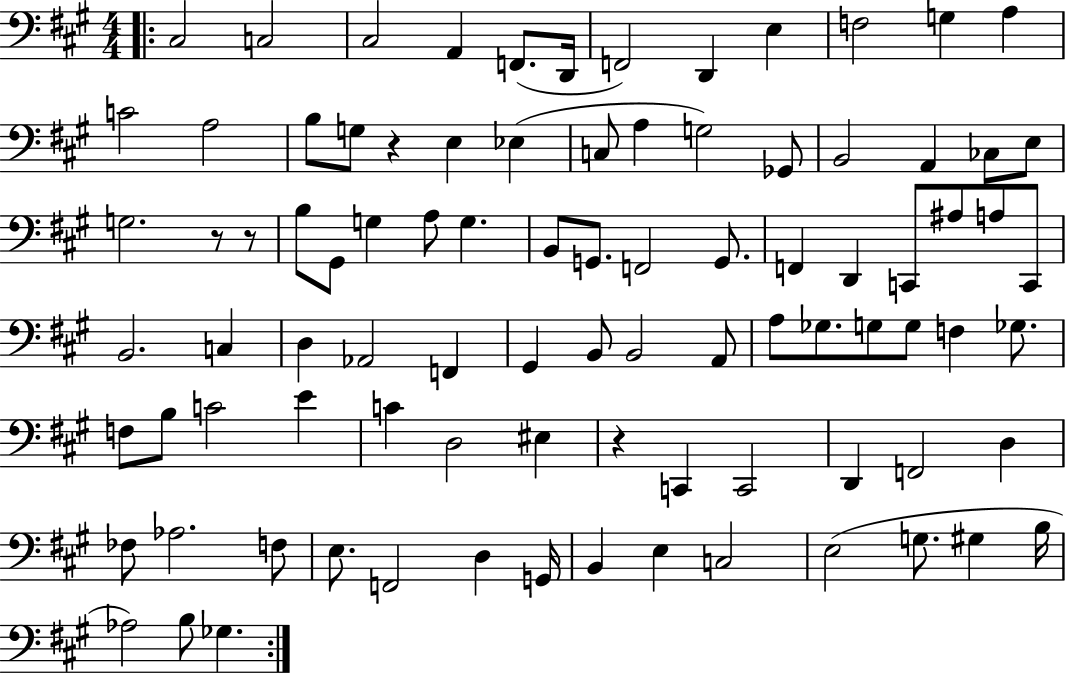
C#3/h C3/h C#3/h A2/q F2/e. D2/s F2/h D2/q E3/q F3/h G3/q A3/q C4/h A3/h B3/e G3/e R/q E3/q Eb3/q C3/e A3/q G3/h Gb2/e B2/h A2/q Cb3/e E3/e G3/h. R/e R/e B3/e G#2/e G3/q A3/e G3/q. B2/e G2/e. F2/h G2/e. F2/q D2/q C2/e A#3/e A3/e C2/e B2/h. C3/q D3/q Ab2/h F2/q G#2/q B2/e B2/h A2/e A3/e Gb3/e. G3/e G3/e F3/q Gb3/e. F3/e B3/e C4/h E4/q C4/q D3/h E#3/q R/q C2/q C2/h D2/q F2/h D3/q Fb3/e Ab3/h. F3/e E3/e. F2/h D3/q G2/s B2/q E3/q C3/h E3/h G3/e. G#3/q B3/s Ab3/h B3/e Gb3/q.